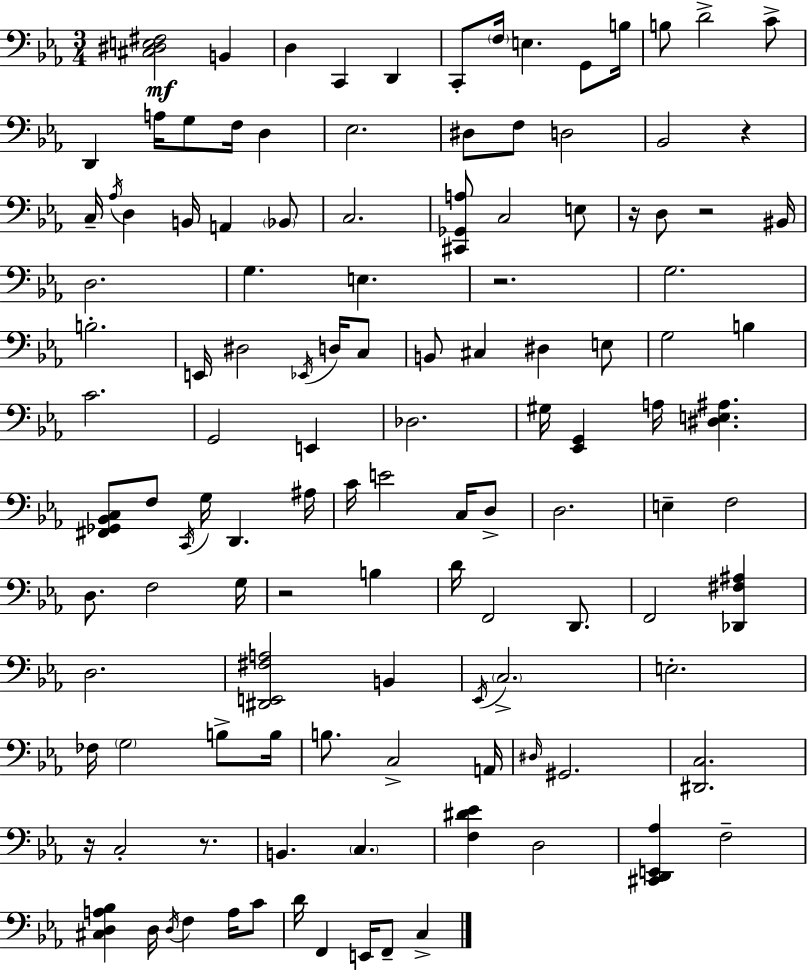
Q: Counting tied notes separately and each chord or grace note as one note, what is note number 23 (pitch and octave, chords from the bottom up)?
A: Bb2